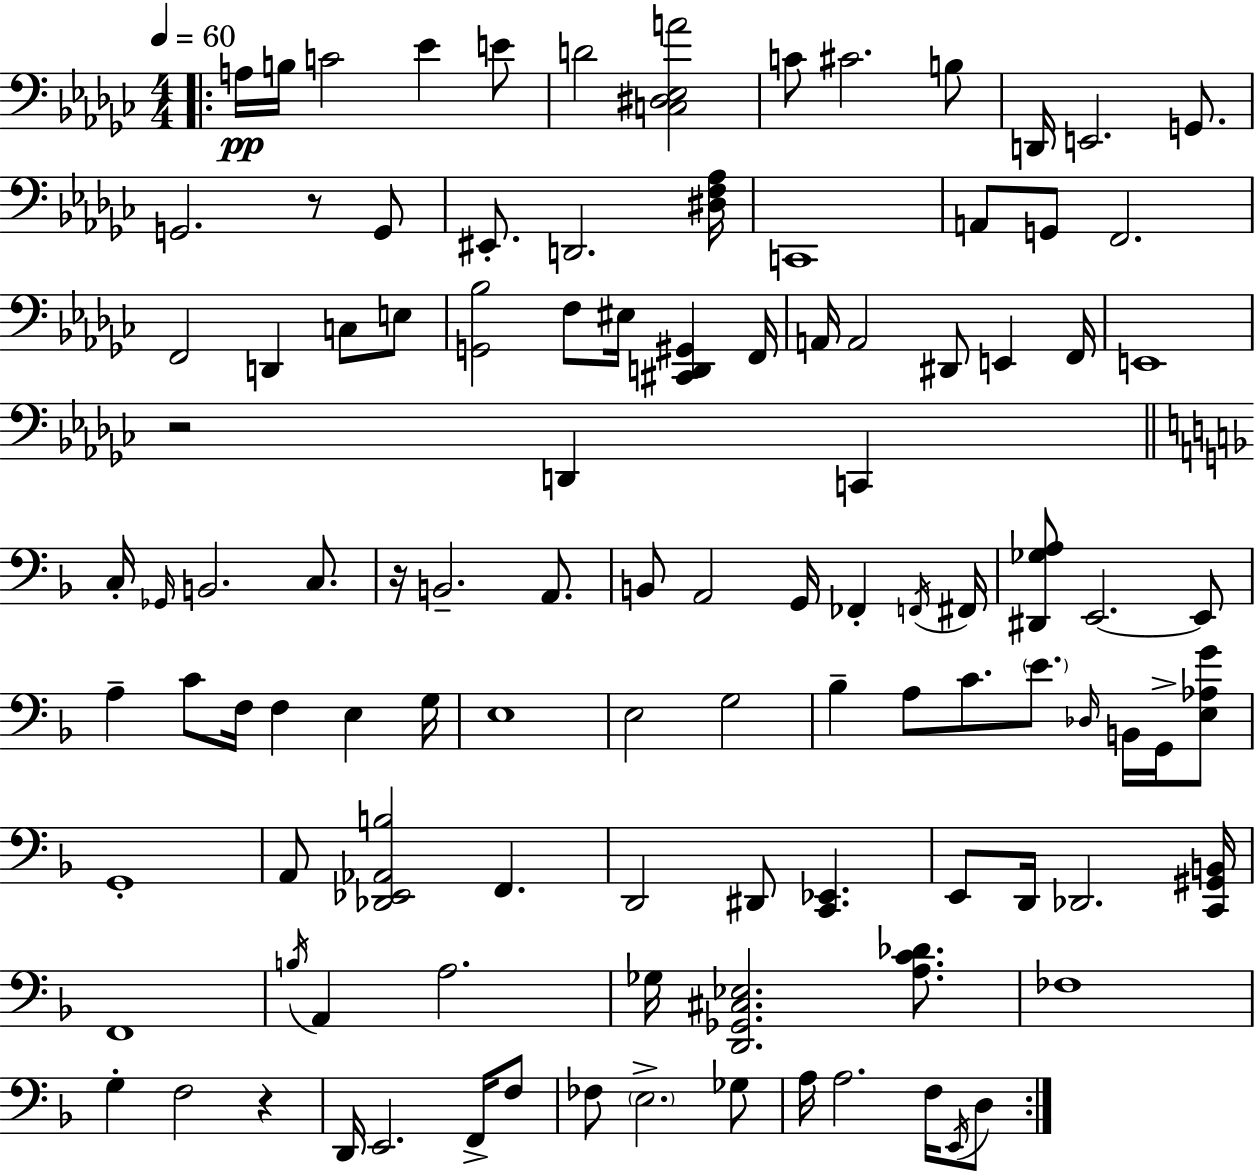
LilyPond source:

{
  \clef bass
  \numericTimeSignature
  \time 4/4
  \key ees \minor
  \tempo 4 = 60
  \repeat volta 2 { \bar ".|:" a16\pp b16 c'2 ees'4 e'8 | d'2 <c dis ees a'>2 | c'8 cis'2. b8 | d,16 e,2. g,8. | \break g,2. r8 g,8 | eis,8.-. d,2. <dis f aes>16 | c,1 | a,8 g,8 f,2. | \break f,2 d,4 c8 e8 | <g, bes>2 f8 eis16 <cis, d, gis,>4 f,16 | a,16 a,2 dis,8 e,4 f,16 | e,1 | \break r2 d,4 c,4 | \bar "||" \break \key d \minor c16-. \grace { ges,16 } b,2. c8. | r16 b,2.-- a,8. | b,8 a,2 g,16 fes,4-. \acciaccatura { f,16 } fis,16 | <dis, ges a>8 e,2.~ e,8 | \break a4-- c'8 f16 f4 e4 g16 | e1 | e2 g2 | bes4-- a8 c'8. \parenthesize e'8. \grace { des16 } b,16 g,16-> <e aes g'>8 | \break g,1-. | a,8 <des, ees, aes, b>2 f,4. | d,2 dis,8 <c, ees,>4. | e,8 d,16 des,2. <c, gis, b,>16 | \break f,1 | \acciaccatura { b16 } a,4 a2. | ges16 <d, ges, cis ees>2. <a c' des'>8. | fes1 | \break g4-. f2 r4 | d,16 e,2. f,16-> f8 | fes8 \parenthesize e2.-> ges8 | a16 a2. f16 \acciaccatura { e,16 } d8 | \break }
}